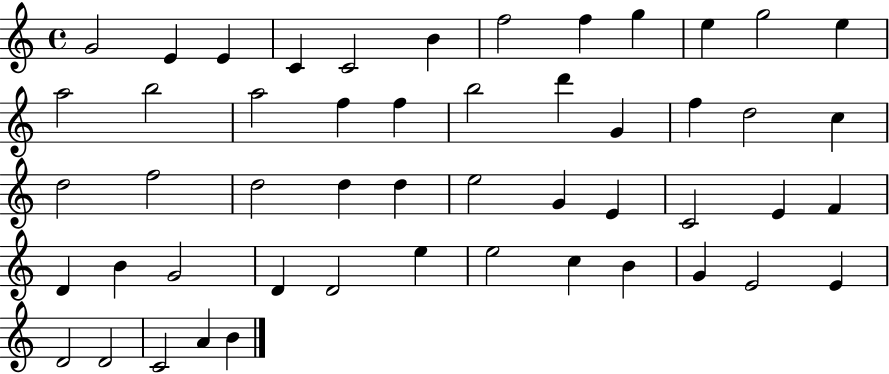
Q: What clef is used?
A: treble